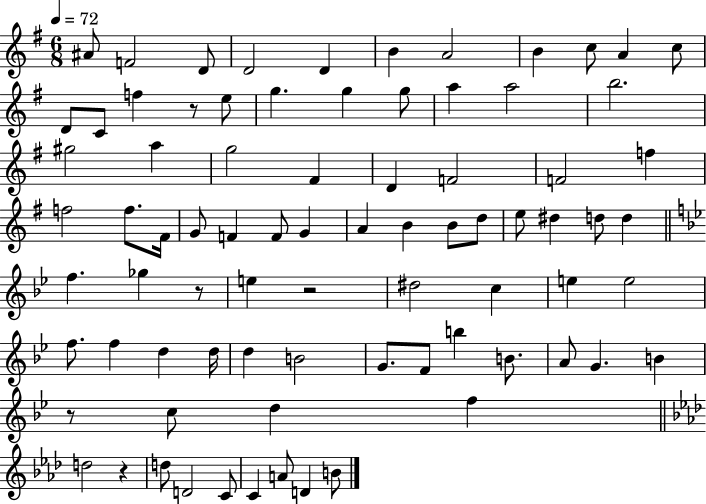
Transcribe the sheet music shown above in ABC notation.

X:1
T:
M:6/8
L:1/8
Q:1/4=72
K:G
^A =F4 D | D4 D2 | B2 A4 | B2 c A2 c |
D C =f2 z e | g3 g2 g | a2 a4 | b6 |
^g4 a2 | g4 F2 | D2 =F4 | =F4 =f2 |
=f4 =f3/2 ^F/2 | G =F2 =F G2 | A2 B2 B d | e ^d2 =d =d2 ||
K:Bb
f3 _g2 z | =e2 z4 | ^d4 c2 | =e2 =e4 |
f3/2 f2 d2 d/2 | d2 =B4 | G3/2 F =b2 =B3/2 | A G3 =B2 |
z c d2 f2 ||
K:Ab
=d4 z2 | =d =D4 C | C2 =A =D2 =B |]